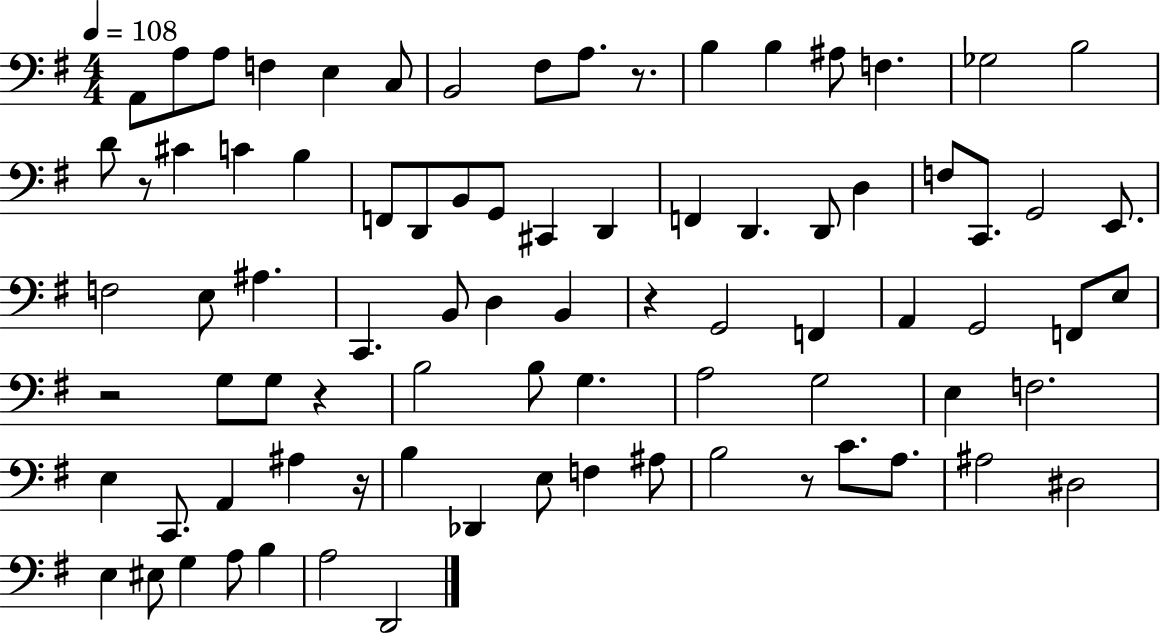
{
  \clef bass
  \numericTimeSignature
  \time 4/4
  \key g \major
  \tempo 4 = 108
  a,8 a8 a8 f4 e4 c8 | b,2 fis8 a8. r8. | b4 b4 ais8 f4. | ges2 b2 | \break d'8 r8 cis'4 c'4 b4 | f,8 d,8 b,8 g,8 cis,4 d,4 | f,4 d,4. d,8 d4 | f8 c,8. g,2 e,8. | \break f2 e8 ais4. | c,4. b,8 d4 b,4 | r4 g,2 f,4 | a,4 g,2 f,8 e8 | \break r2 g8 g8 r4 | b2 b8 g4. | a2 g2 | e4 f2. | \break e4 c,8. a,4 ais4 r16 | b4 des,4 e8 f4 ais8 | b2 r8 c'8. a8. | ais2 dis2 | \break e4 eis8 g4 a8 b4 | a2 d,2 | \bar "|."
}